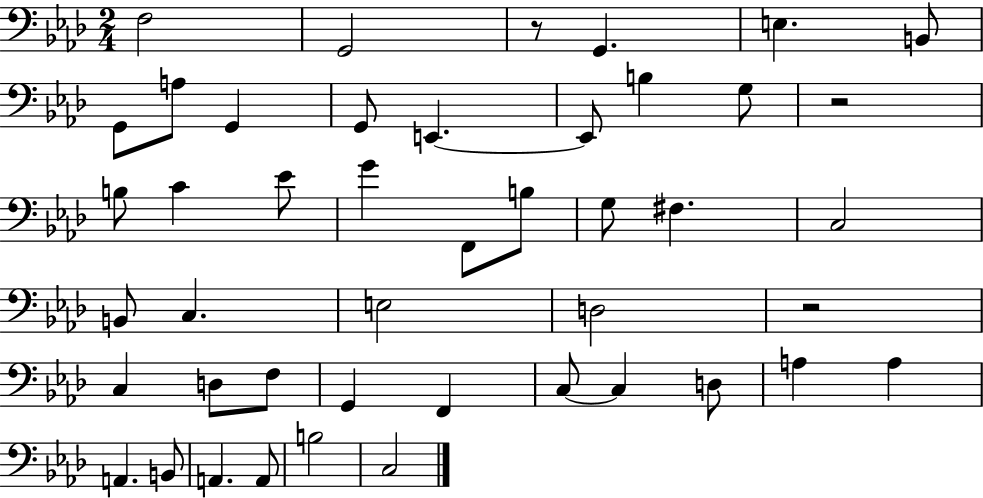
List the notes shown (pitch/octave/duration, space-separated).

F3/h G2/h R/e G2/q. E3/q. B2/e G2/e A3/e G2/q G2/e E2/q. E2/e B3/q G3/e R/h B3/e C4/q Eb4/e G4/q F2/e B3/e G3/e F#3/q. C3/h B2/e C3/q. E3/h D3/h R/h C3/q D3/e F3/e G2/q F2/q C3/e C3/q D3/e A3/q A3/q A2/q. B2/e A2/q. A2/e B3/h C3/h